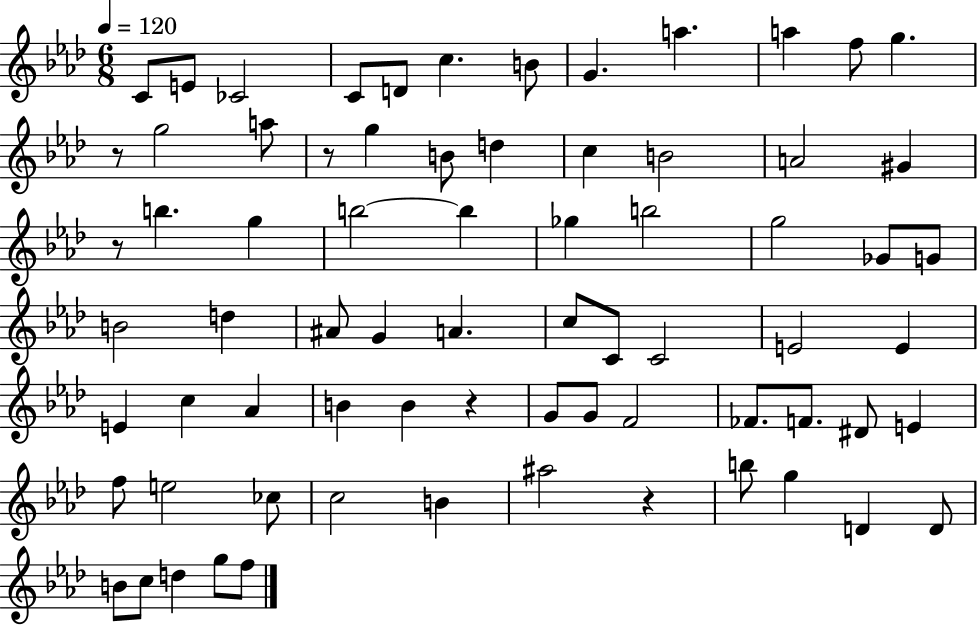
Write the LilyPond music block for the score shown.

{
  \clef treble
  \numericTimeSignature
  \time 6/8
  \key aes \major
  \tempo 4 = 120
  c'8 e'8 ces'2 | c'8 d'8 c''4. b'8 | g'4. a''4. | a''4 f''8 g''4. | \break r8 g''2 a''8 | r8 g''4 b'8 d''4 | c''4 b'2 | a'2 gis'4 | \break r8 b''4. g''4 | b''2~ b''4 | ges''4 b''2 | g''2 ges'8 g'8 | \break b'2 d''4 | ais'8 g'4 a'4. | c''8 c'8 c'2 | e'2 e'4 | \break e'4 c''4 aes'4 | b'4 b'4 r4 | g'8 g'8 f'2 | fes'8. f'8. dis'8 e'4 | \break f''8 e''2 ces''8 | c''2 b'4 | ais''2 r4 | b''8 g''4 d'4 d'8 | \break b'8 c''8 d''4 g''8 f''8 | \bar "|."
}